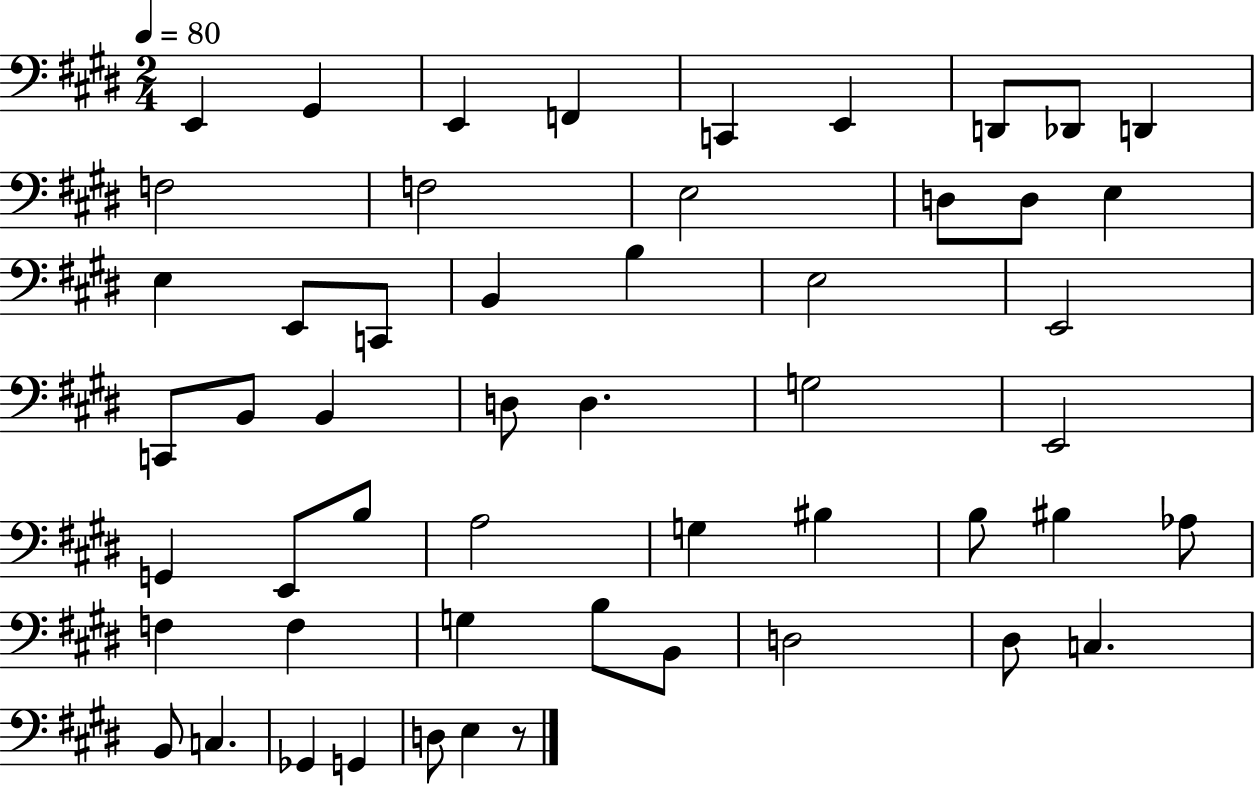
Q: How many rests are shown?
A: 1